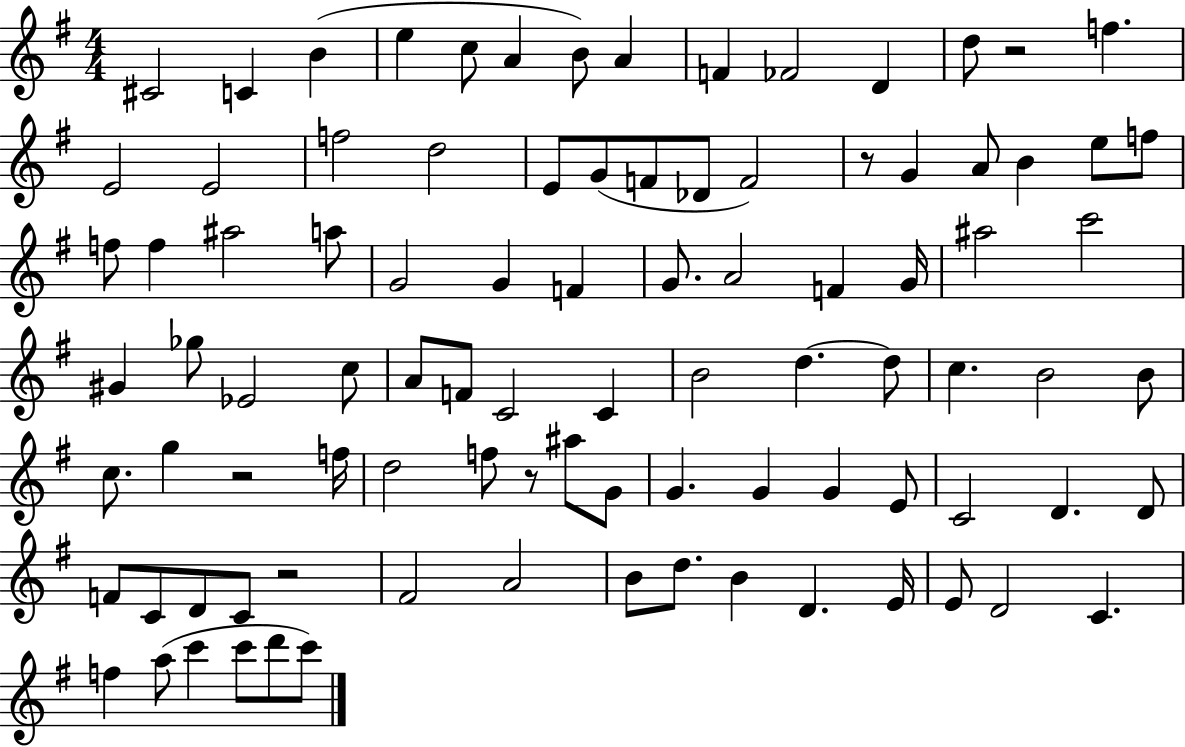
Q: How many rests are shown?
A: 5